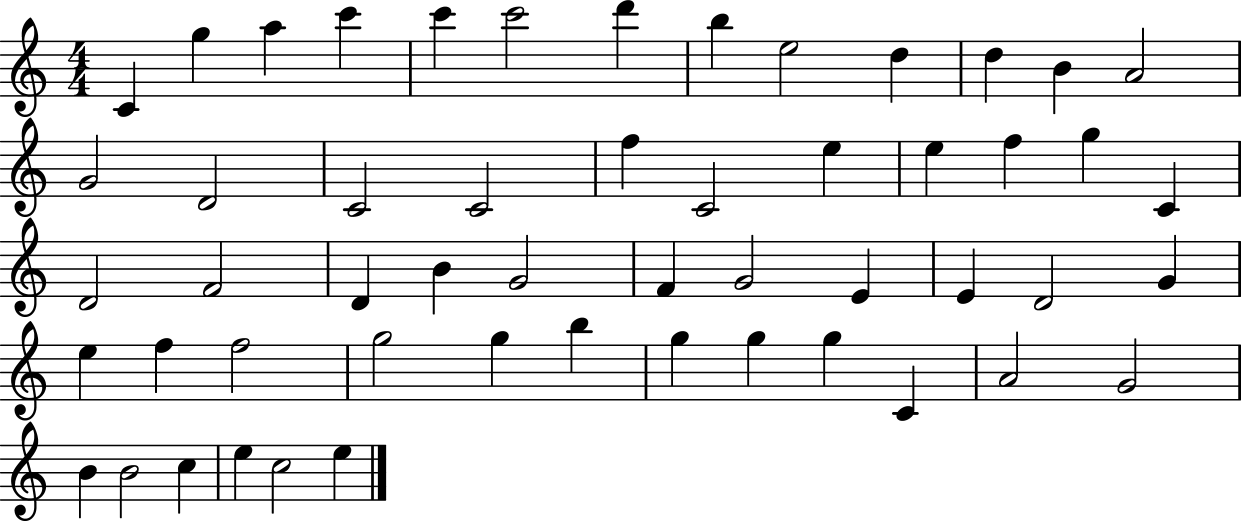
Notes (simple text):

C4/q G5/q A5/q C6/q C6/q C6/h D6/q B5/q E5/h D5/q D5/q B4/q A4/h G4/h D4/h C4/h C4/h F5/q C4/h E5/q E5/q F5/q G5/q C4/q D4/h F4/h D4/q B4/q G4/h F4/q G4/h E4/q E4/q D4/h G4/q E5/q F5/q F5/h G5/h G5/q B5/q G5/q G5/q G5/q C4/q A4/h G4/h B4/q B4/h C5/q E5/q C5/h E5/q